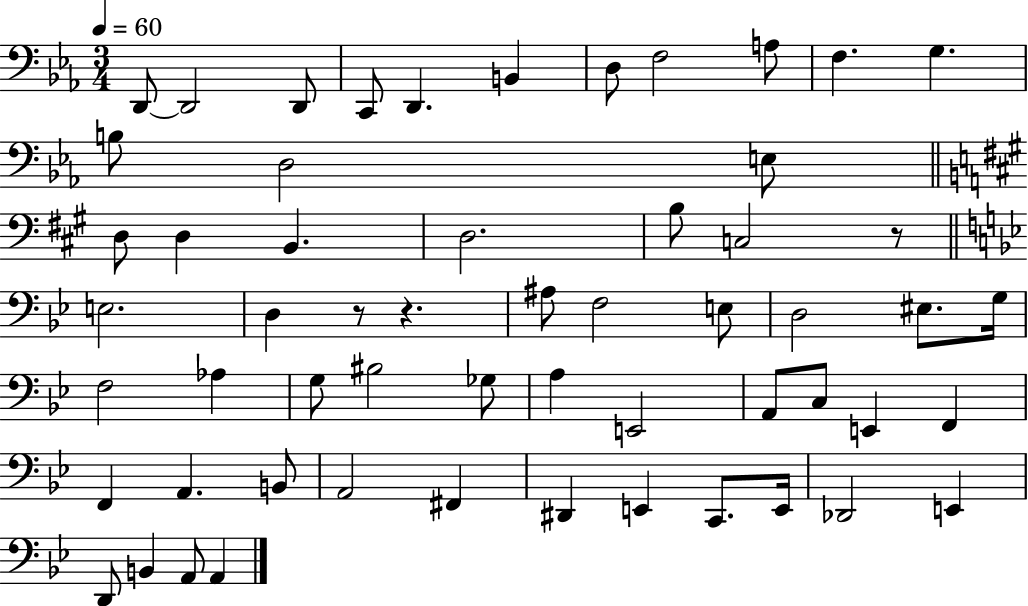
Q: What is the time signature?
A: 3/4